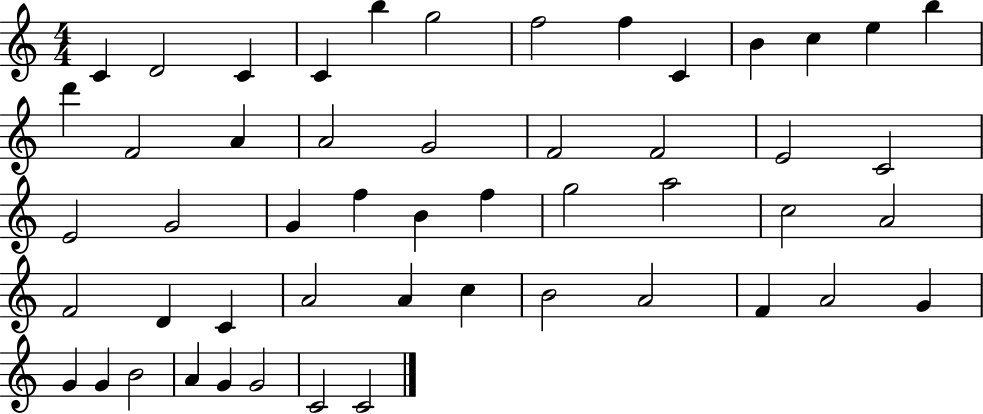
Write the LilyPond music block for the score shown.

{
  \clef treble
  \numericTimeSignature
  \time 4/4
  \key c \major
  c'4 d'2 c'4 | c'4 b''4 g''2 | f''2 f''4 c'4 | b'4 c''4 e''4 b''4 | \break d'''4 f'2 a'4 | a'2 g'2 | f'2 f'2 | e'2 c'2 | \break e'2 g'2 | g'4 f''4 b'4 f''4 | g''2 a''2 | c''2 a'2 | \break f'2 d'4 c'4 | a'2 a'4 c''4 | b'2 a'2 | f'4 a'2 g'4 | \break g'4 g'4 b'2 | a'4 g'4 g'2 | c'2 c'2 | \bar "|."
}